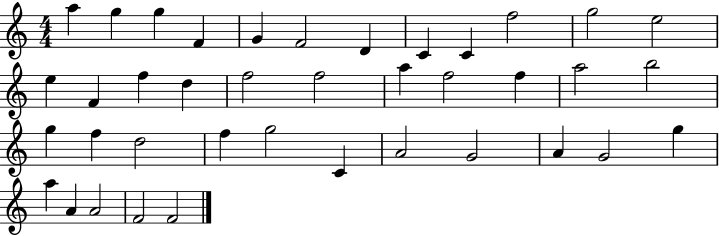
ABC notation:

X:1
T:
M:4/4
L:1/8
K:C
a2 g2 g2 F2 | G2 F4 D2 | C2 C2 f4 | g4 e4 |
e2 F2 f2 d2 | f4 f4 | a2 f4 f2 | a4 b4 |
g2 f2 d4 | f2 g4 C2 | A4 G4 | A2 G4 g2 |
a2 A2 A4 | F4 F4 |]